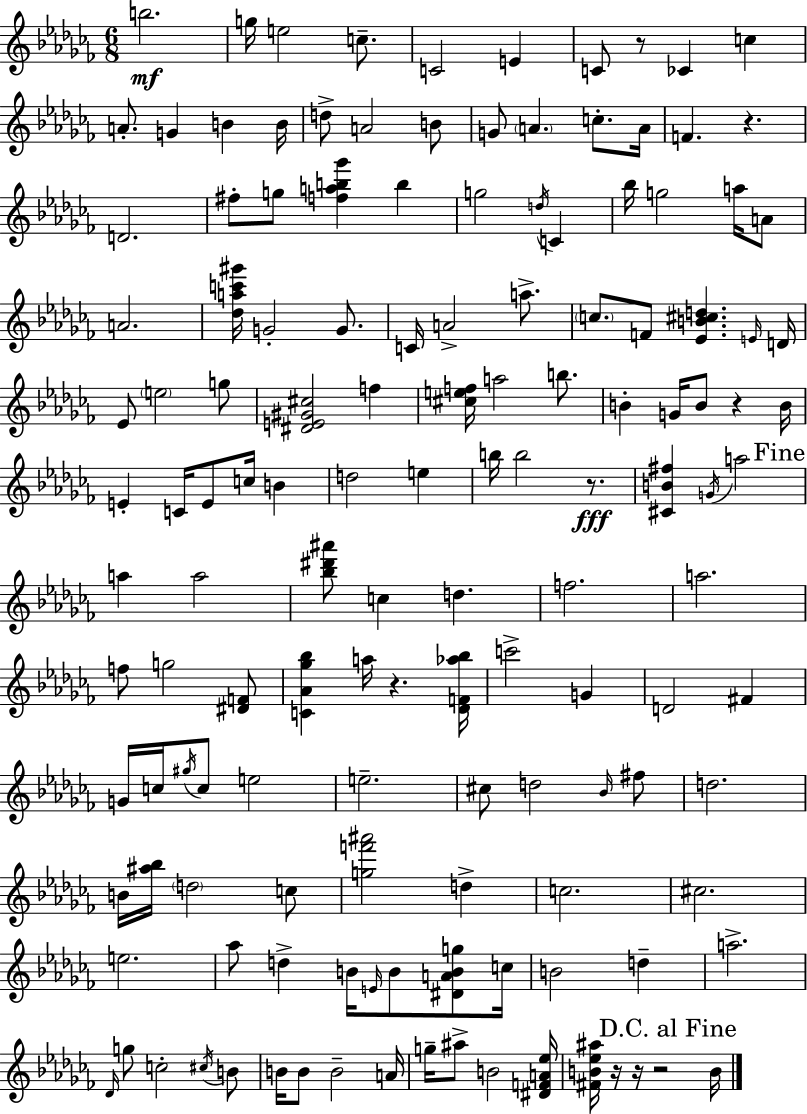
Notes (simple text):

B5/h. G5/s E5/h C5/e. C4/h E4/q C4/e R/e Cb4/q C5/q A4/e. G4/q B4/q B4/s D5/e A4/h B4/e G4/e A4/q. C5/e. A4/s F4/q. R/q. D4/h. F#5/e G5/e [F5,A5,B5,Gb6]/q B5/q G5/h {D5/s} C4/q Bb5/s G5/h A5/s A4/e A4/h. [Db5,A5,C6,G#6]/s G4/h G4/e. C4/s A4/h A5/e. C5/e. F4/e [Eb4,B4,C#5,D5]/q. {E4/s} D4/s Eb4/e E5/h G5/e [D#4,E4,G#4,C#5]/h F5/q [C#5,E5,F5]/s A5/h B5/e. B4/q G4/s B4/e R/q B4/s E4/q C4/s E4/e C5/s B4/q D5/h E5/q B5/s B5/h R/e. [C#4,B4,F#5]/q {G4/s} A5/h A5/q A5/h [Bb5,D#6,A#6]/e C5/q D5/q. F5/h. A5/h. F5/e G5/h [D#4,F4]/e [C4,Ab4,Gb5,Bb5]/q A5/s R/q. [Db4,F4,Ab5,Bb5]/s C6/h G4/q D4/h F#4/q G4/s C5/s {G#5/s} C5/e E5/h E5/h. C#5/e D5/h {Bb4/s} F#5/e D5/h. B4/s [A#5,Bb5]/s D5/h C5/e [G5,F6,A#6]/h D5/q C5/h. C#5/h. E5/h. Ab5/e D5/q B4/s {E4/s} B4/e [D#4,A4,B4,G5]/e C5/s B4/h D5/q A5/h. {Db4/s} G5/e C5/h {C#5/s} B4/e B4/s B4/e B4/h A4/s G5/s A#5/e B4/h [D#4,F4,A4,Eb5]/s [F#4,B4,Eb5,A#5]/s R/s R/s R/h B4/s